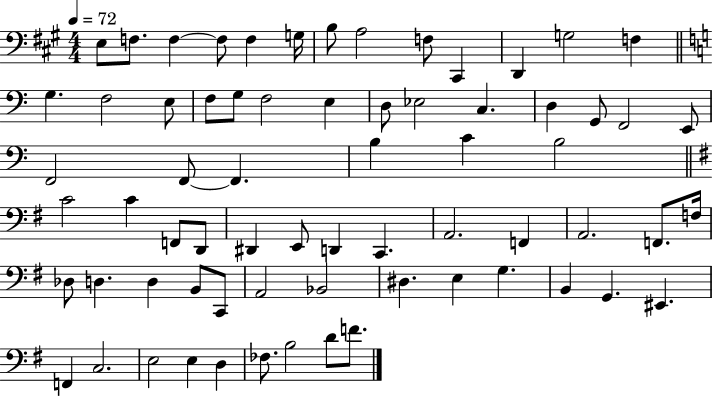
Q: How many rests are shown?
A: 0